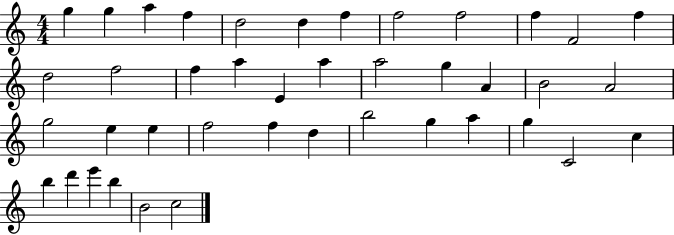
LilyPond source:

{
  \clef treble
  \numericTimeSignature
  \time 4/4
  \key c \major
  g''4 g''4 a''4 f''4 | d''2 d''4 f''4 | f''2 f''2 | f''4 f'2 f''4 | \break d''2 f''2 | f''4 a''4 e'4 a''4 | a''2 g''4 a'4 | b'2 a'2 | \break g''2 e''4 e''4 | f''2 f''4 d''4 | b''2 g''4 a''4 | g''4 c'2 c''4 | \break b''4 d'''4 e'''4 b''4 | b'2 c''2 | \bar "|."
}